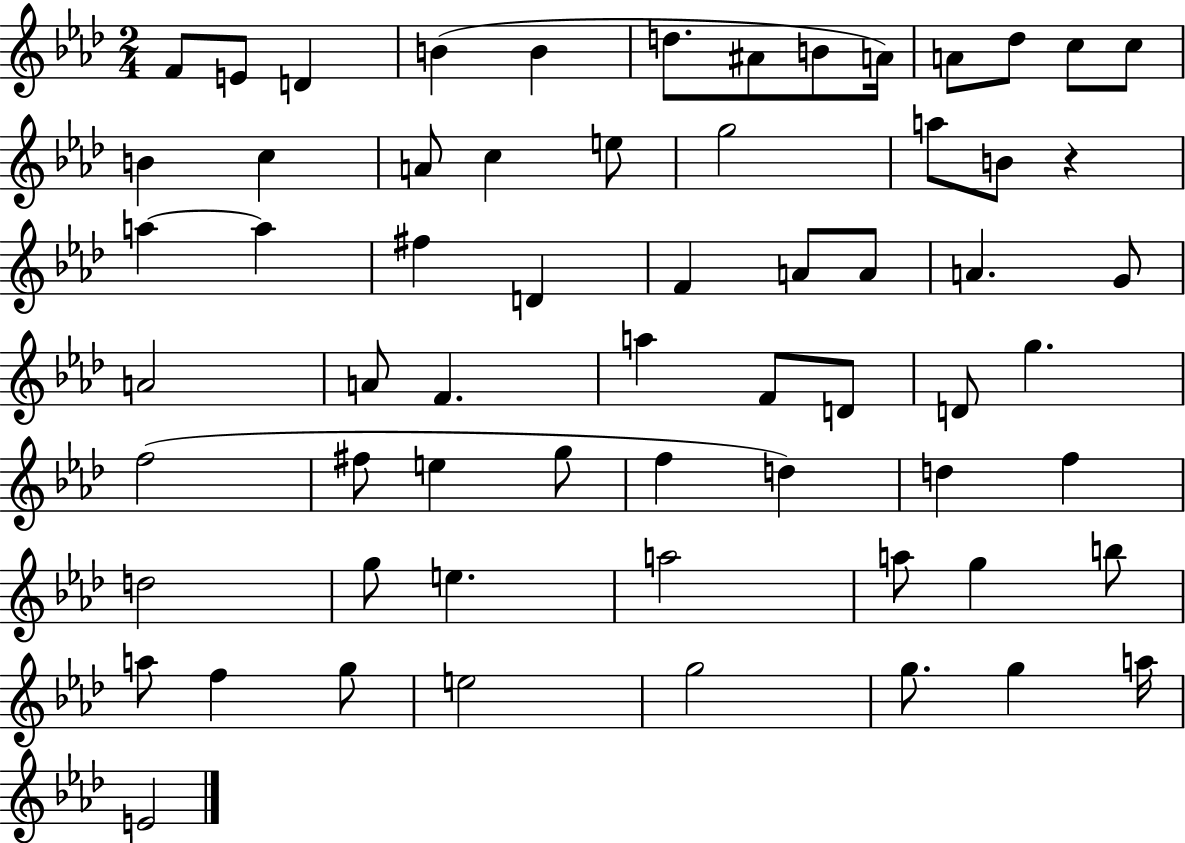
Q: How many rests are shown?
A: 1